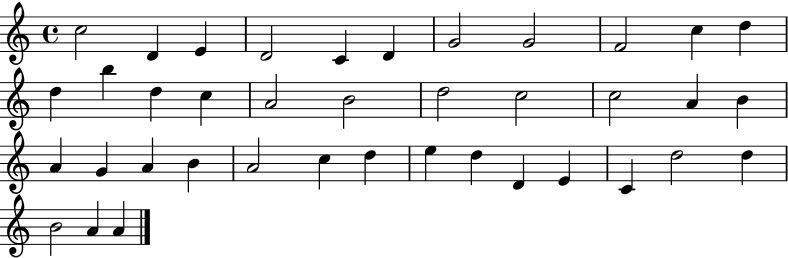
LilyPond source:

{
  \clef treble
  \time 4/4
  \defaultTimeSignature
  \key c \major
  c''2 d'4 e'4 | d'2 c'4 d'4 | g'2 g'2 | f'2 c''4 d''4 | \break d''4 b''4 d''4 c''4 | a'2 b'2 | d''2 c''2 | c''2 a'4 b'4 | \break a'4 g'4 a'4 b'4 | a'2 c''4 d''4 | e''4 d''4 d'4 e'4 | c'4 d''2 d''4 | \break b'2 a'4 a'4 | \bar "|."
}